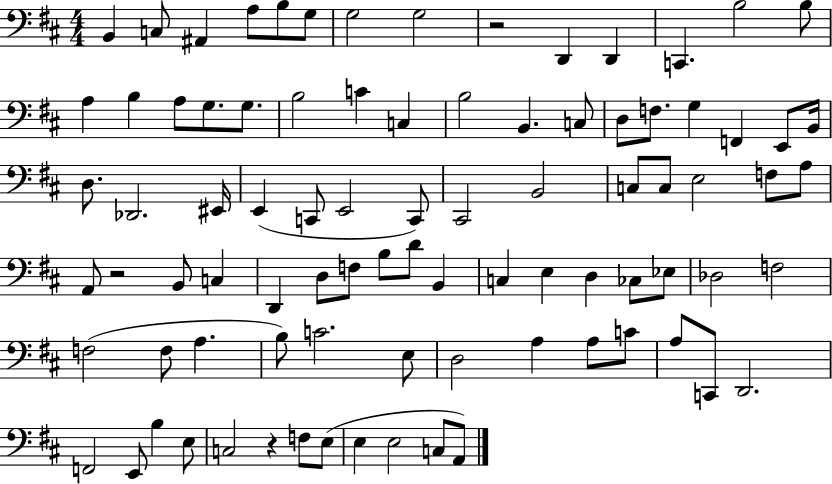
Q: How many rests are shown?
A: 3